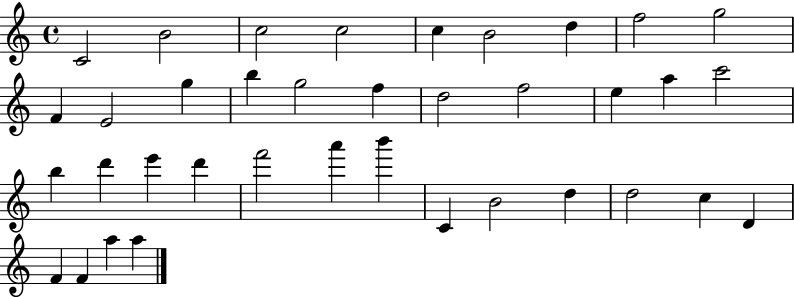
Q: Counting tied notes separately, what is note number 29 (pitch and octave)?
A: B4